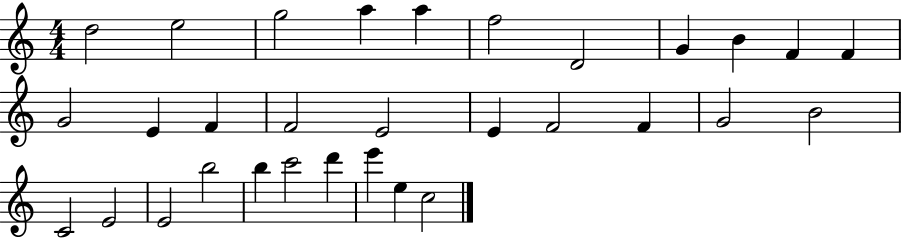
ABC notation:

X:1
T:
M:4/4
L:1/8
K:C
d4 e4 | g4 a2 a2 | f4 D4 | G2 B2 F2 F2 |
G4 E2 F2 | F4 E4 | E2 F4 F2 | G4 B4 |
C4 E4 | E4 b4 | b2 c'4 d'2 | e'2 e2 c4 |]